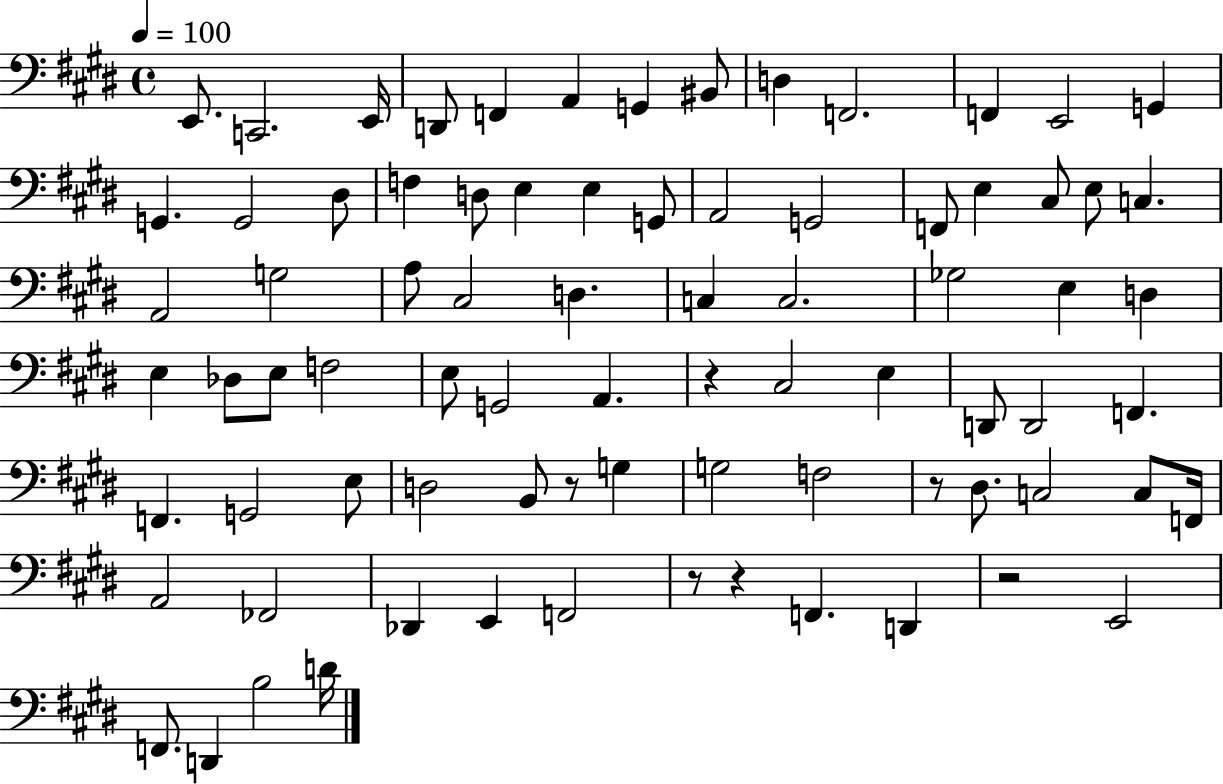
E2/e. C2/h. E2/s D2/e F2/q A2/q G2/q B#2/e D3/q F2/h. F2/q E2/h G2/q G2/q. G2/h D#3/e F3/q D3/e E3/q E3/q G2/e A2/h G2/h F2/e E3/q C#3/e E3/e C3/q. A2/h G3/h A3/e C#3/h D3/q. C3/q C3/h. Gb3/h E3/q D3/q E3/q Db3/e E3/e F3/h E3/e G2/h A2/q. R/q C#3/h E3/q D2/e D2/h F2/q. F2/q. G2/h E3/e D3/h B2/e R/e G3/q G3/h F3/h R/e D#3/e. C3/h C3/e F2/s A2/h Fb2/h Db2/q E2/q F2/h R/e R/q F2/q. D2/q R/h E2/h F2/e. D2/q B3/h D4/s